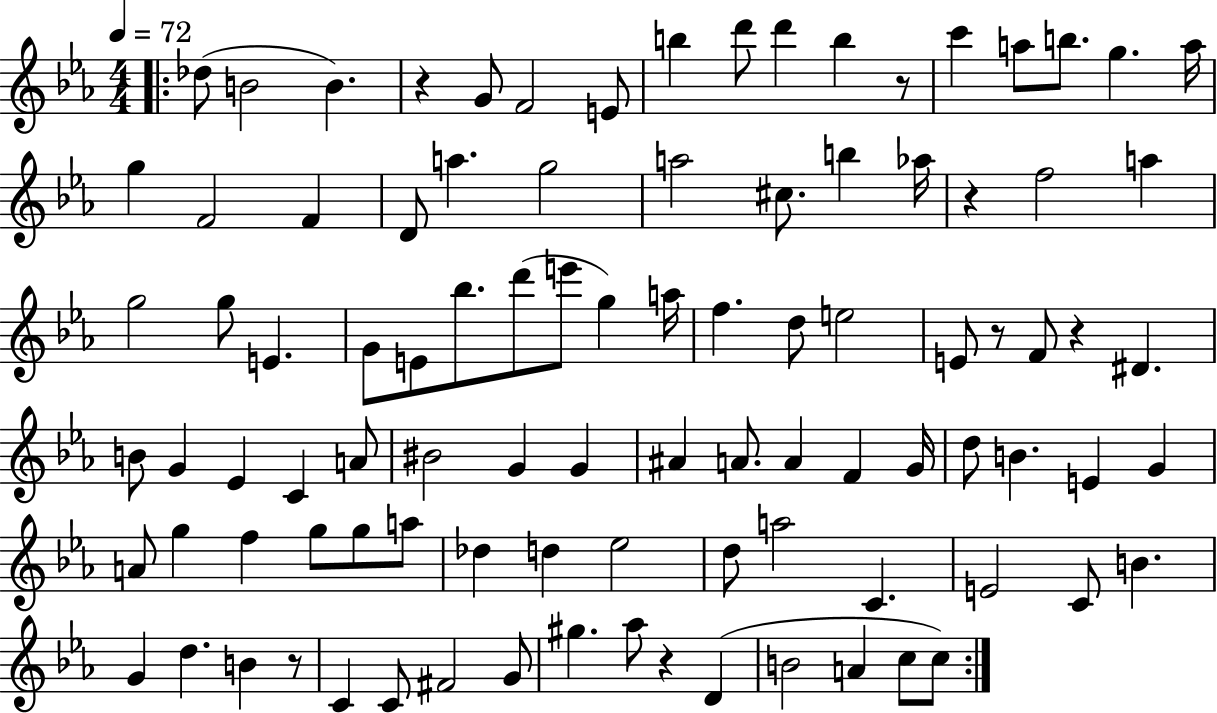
Db5/e B4/h B4/q. R/q G4/e F4/h E4/e B5/q D6/e D6/q B5/q R/e C6/q A5/e B5/e. G5/q. A5/s G5/q F4/h F4/q D4/e A5/q. G5/h A5/h C#5/e. B5/q Ab5/s R/q F5/h A5/q G5/h G5/e E4/q. G4/e E4/e Bb5/e. D6/e E6/e G5/q A5/s F5/q. D5/e E5/h E4/e R/e F4/e R/q D#4/q. B4/e G4/q Eb4/q C4/q A4/e B#4/h G4/q G4/q A#4/q A4/e. A4/q F4/q G4/s D5/e B4/q. E4/q G4/q A4/e G5/q F5/q G5/e G5/e A5/e Db5/q D5/q Eb5/h D5/e A5/h C4/q. E4/h C4/e B4/q. G4/q D5/q. B4/q R/e C4/q C4/e F#4/h G4/e G#5/q. Ab5/e R/q D4/q B4/h A4/q C5/e C5/e